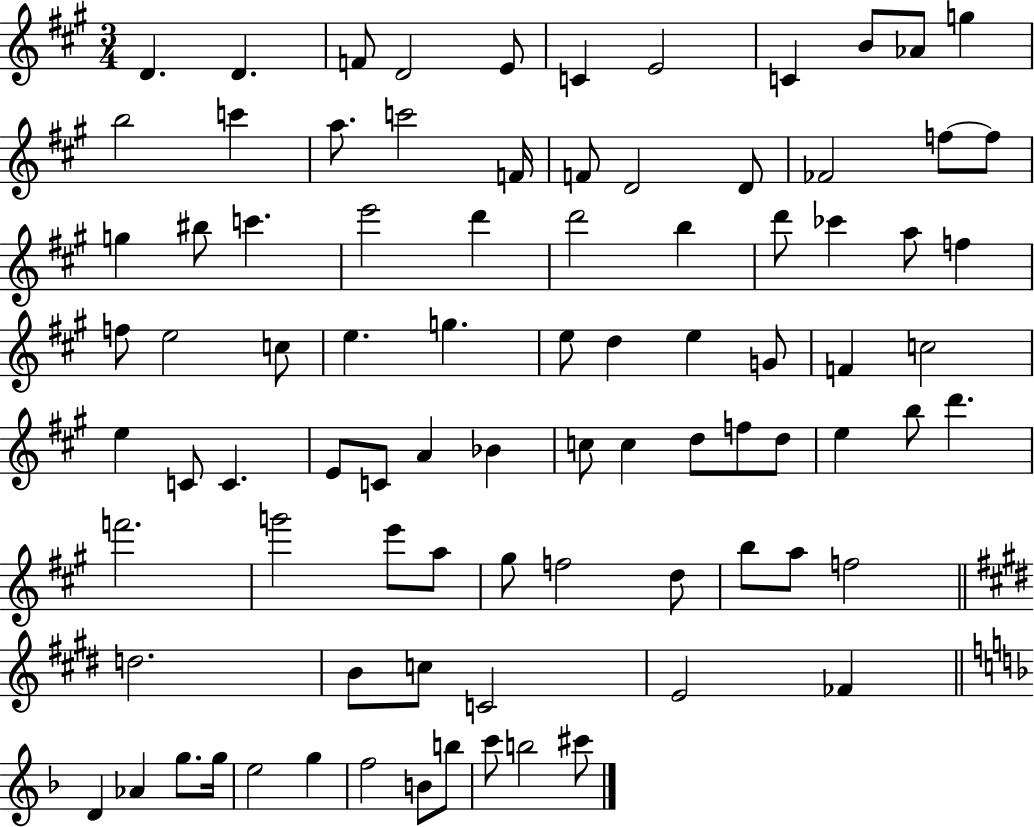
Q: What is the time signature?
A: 3/4